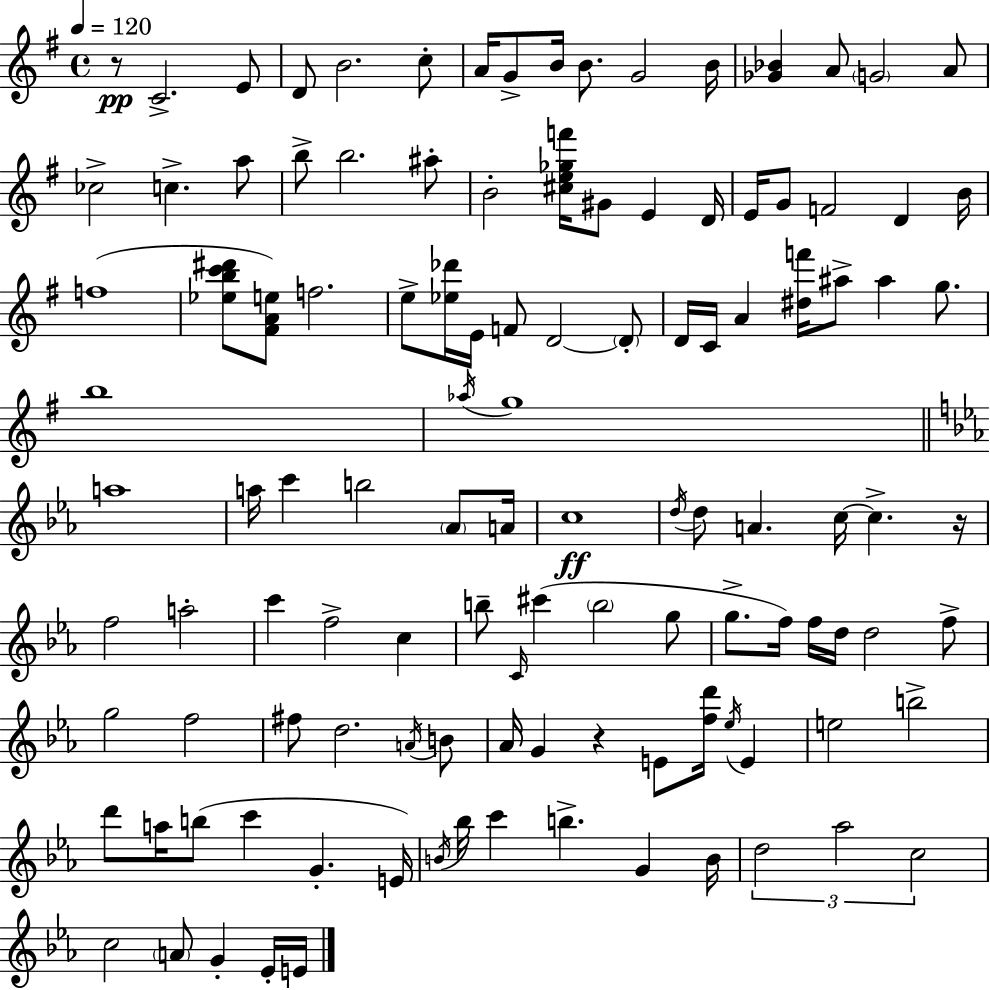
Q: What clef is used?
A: treble